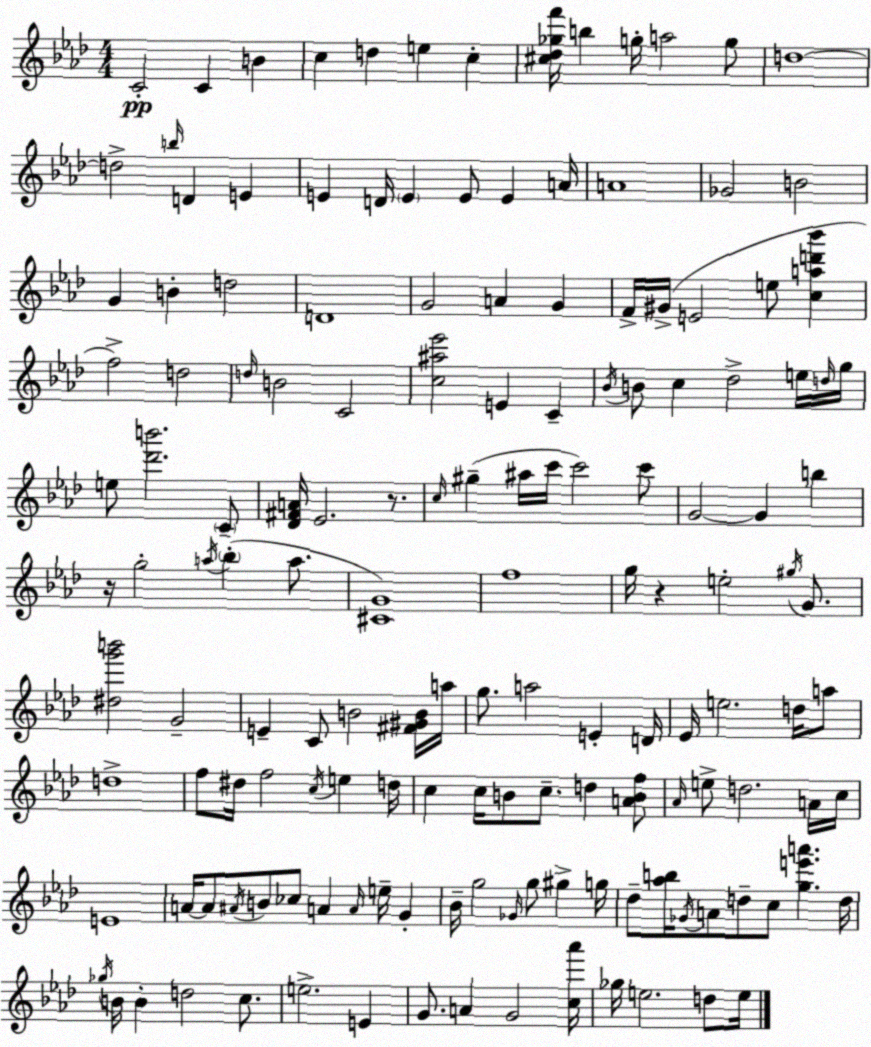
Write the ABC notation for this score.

X:1
T:
M:4/4
L:1/8
K:Fm
!pp!.C4 C2 =B2 | c2 =d2 =e2 .c2 | [^cd_gf']/2 =b2 .=g/2 =a4 =g | =d8- |
!accent!=d4 {=b/2} =D2 =E2 | =E2 =D/2 =E2 =E =E2 =A/2 | =A8 | _G4 =B4 |
G2 .=B2 =d4 | =D8 | G4 =A2 G2 | !accent!F/2 (!accent!^G/2 =E4 =e [c=a=d'b']2 |
!accent!f4) =d4 | {=d/2} =B4 C4 | [c^ae']4 =E2 !tenuto!C2 | {/B/2} =B c2 !accent!d4 =e/2 {=d/2} g/2 |
=e [d'=b']6 !tenuto!C | [D^F=A]/2 E6 z3/2 | {c/2} (!tenuto!^g2 ^a/2 c'/2 c'4) c' | G4- G2 =b2 |
z/2 .g4 {/=a/2} (.b2 =a3/2 | [^CG]8) | f8 | g/2 z2 .=e4 {/^g/2} =G3/2 |
[^dg'=b']4 !tenuto!G4 | !tenuto!=E2 C =B4 [^F^G=B]/2 =a/2 | g3/2 =a4 .=E2 =D/2 | E/2 =e6 =d/2 =a |
!accent!=d8 | f ^d/2 f4 {/c/2} =e2 =d/2 | c2 c/2 =B !tenuto!c3/2 =d2 [=A=Bf] | {A/2} !accent!=e =d6 =A/2 c/2 |
=E8 | =A/2- =A {/^A/2} =B _c =A2 {=A/2} !tenuto!=e/2 .G2 | !tenuto!B/2 g4 {_G/2} =g !accent!^g2 =g/2 | !tenuto!d [a=b]/2 {/_G/2} =A !tenuto!=d c [=g=e'=a']3 =d/2 |
{/_g/2} =B/2 .=B2 =d4 c3/2 | !accent!=e6 =E2 | G3/2 =A2 G4 [c_a']/2 | _g/2 =e6 =d =e/2 |]